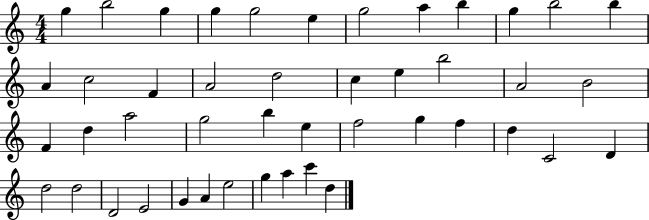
G5/q B5/h G5/q G5/q G5/h E5/q G5/h A5/q B5/q G5/q B5/h B5/q A4/q C5/h F4/q A4/h D5/h C5/q E5/q B5/h A4/h B4/h F4/q D5/q A5/h G5/h B5/q E5/q F5/h G5/q F5/q D5/q C4/h D4/q D5/h D5/h D4/h E4/h G4/q A4/q E5/h G5/q A5/q C6/q D5/q